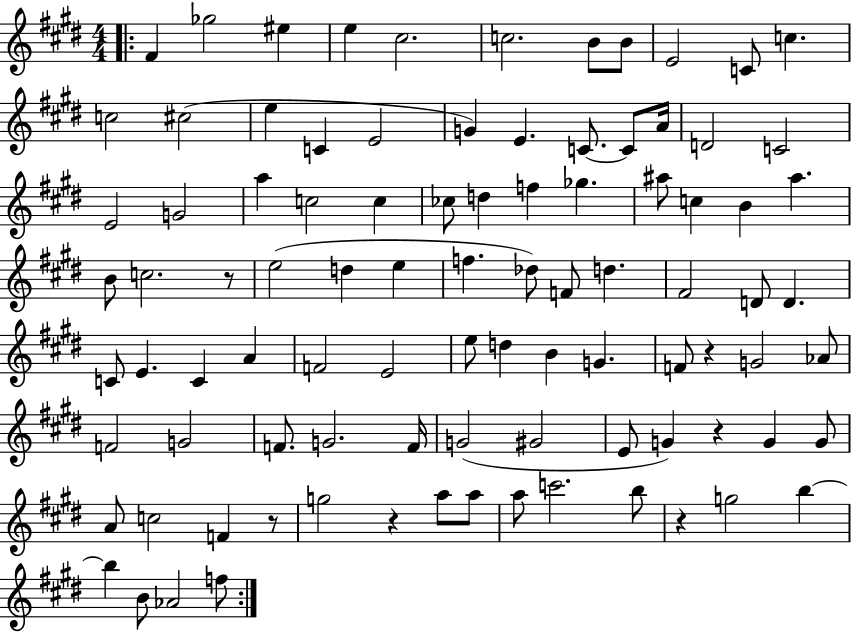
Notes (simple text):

F#4/q Gb5/h E#5/q E5/q C#5/h. C5/h. B4/e B4/e E4/h C4/e C5/q. C5/h C#5/h E5/q C4/q E4/h G4/q E4/q. C4/e. C4/e A4/s D4/h C4/h E4/h G4/h A5/q C5/h C5/q Cb5/e D5/q F5/q Gb5/q. A#5/e C5/q B4/q A#5/q. B4/e C5/h. R/e E5/h D5/q E5/q F5/q. Db5/e F4/e D5/q. F#4/h D4/e D4/q. C4/e E4/q. C4/q A4/q F4/h E4/h E5/e D5/q B4/q G4/q. F4/e R/q G4/h Ab4/e F4/h G4/h F4/e. G4/h. F4/s G4/h G#4/h E4/e G4/q R/q G4/q G4/e A4/e C5/h F4/q R/e G5/h R/q A5/e A5/e A5/e C6/h. B5/e R/q G5/h B5/q B5/q B4/e Ab4/h F5/e